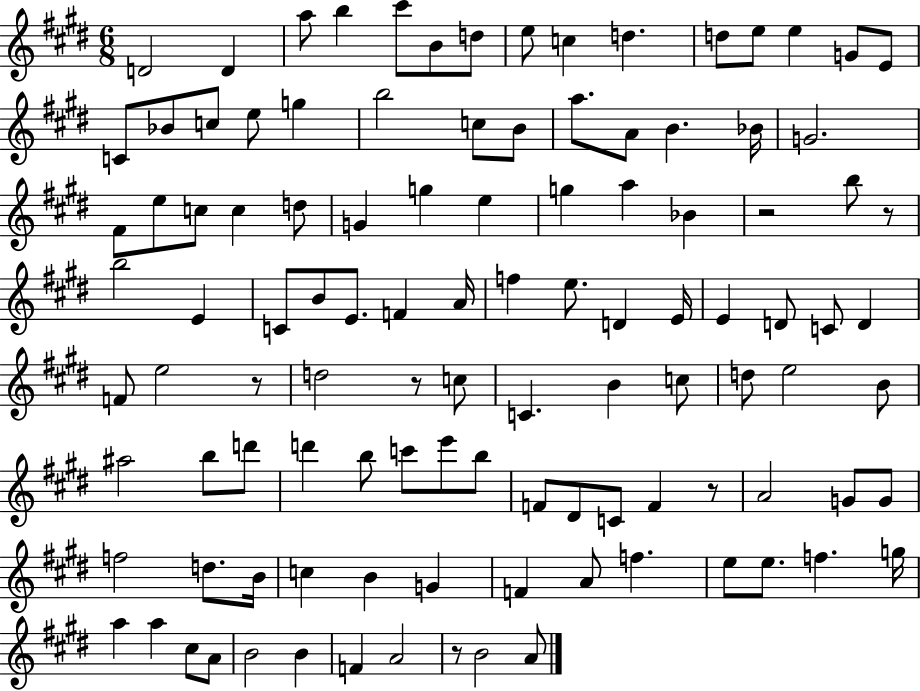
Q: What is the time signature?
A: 6/8